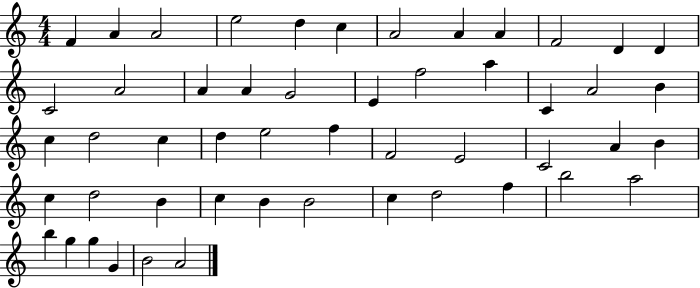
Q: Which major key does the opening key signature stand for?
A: C major